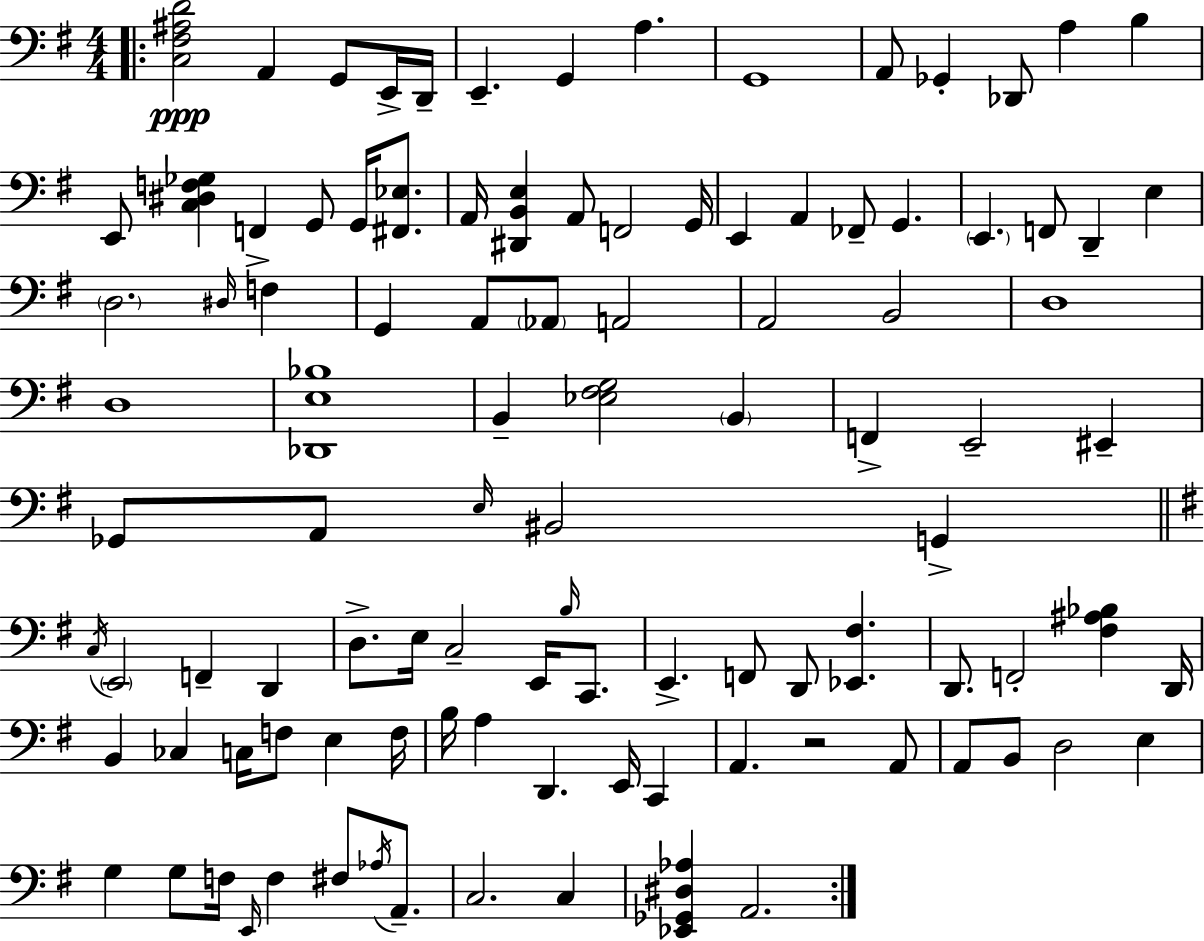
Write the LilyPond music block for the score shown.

{
  \clef bass
  \numericTimeSignature
  \time 4/4
  \key g \major
  \repeat volta 2 { \bar ".|:" <c fis ais d'>2\ppp a,4 g,8 e,16-> d,16-- | e,4.-- g,4 a4. | g,1 | a,8 ges,4-. des,8 a4 b4 | \break e,8 <c dis f ges>4 f,4-> g,8 g,16 <fis, ees>8. | a,16 <dis, b, e>4 a,8 f,2 g,16 | e,4 a,4 fes,8-- g,4. | \parenthesize e,4. f,8 d,4-- e4 | \break \parenthesize d2. \grace { dis16 } f4 | g,4 a,8 \parenthesize aes,8 a,2 | a,2 b,2 | d1 | \break d1 | <des, e bes>1 | b,4-- <ees fis g>2 \parenthesize b,4 | f,4-> e,2-- eis,4-- | \break ges,8 a,8 \grace { e16 } bis,2 g,4-> | \bar "||" \break \key e \minor \acciaccatura { c16 } \parenthesize e,2 f,4-- d,4 | d8.-> e16 c2-- e,16 \grace { b16 } c,8. | e,4.-> f,8 d,8 <ees, fis>4. | d,8. f,2-. <fis ais bes>4 d,16 | \break b,4 ces4 c16 f8 e4 f16 | b16 a4 d,4. e,16 c,4 | a,4. r2 a,8 | a,8 b,8 d2 e4 | \break g4 g8 f16 \grace { e,16 } f4 fis8 \acciaccatura { aes16 } a,8.-- | c2. c4 | <ees, ges, dis aes>4 a,2. | }
}